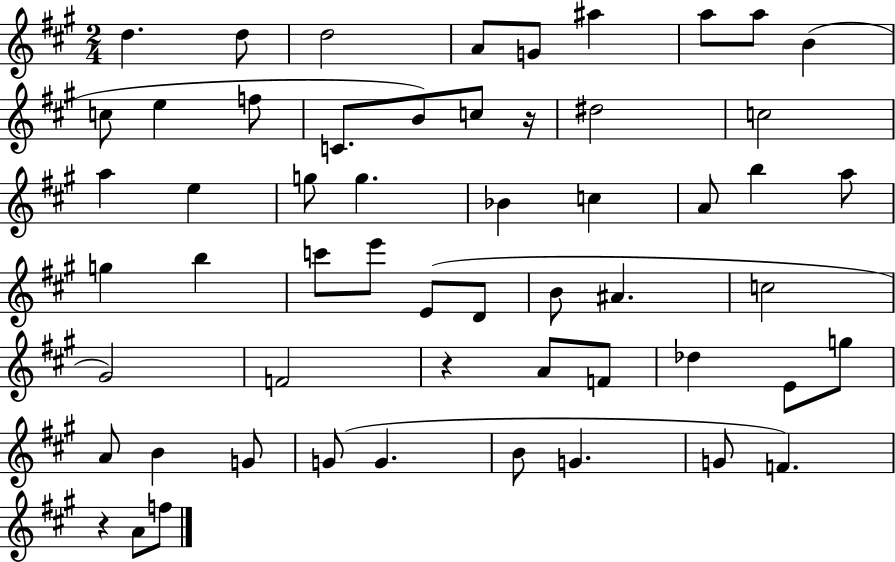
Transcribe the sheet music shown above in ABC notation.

X:1
T:
M:2/4
L:1/8
K:A
d3 d | d4 | A =G ^a2 | a a (B2 |
=c e2 =f | =C3/2 B) =c z/2 | ^d4 | =c4 |
a2 e2 | =g =g3 | _B2 =c2 | A b2 a |
=g2 b2 | =c' e' (E D | B ^A3 | =c4 |
G4) | =F4 | z2 A =F | _d2 E =g |
A B2 =G | (=G =G3 | B =G3 | =G =F3) |
z2 A =f |]